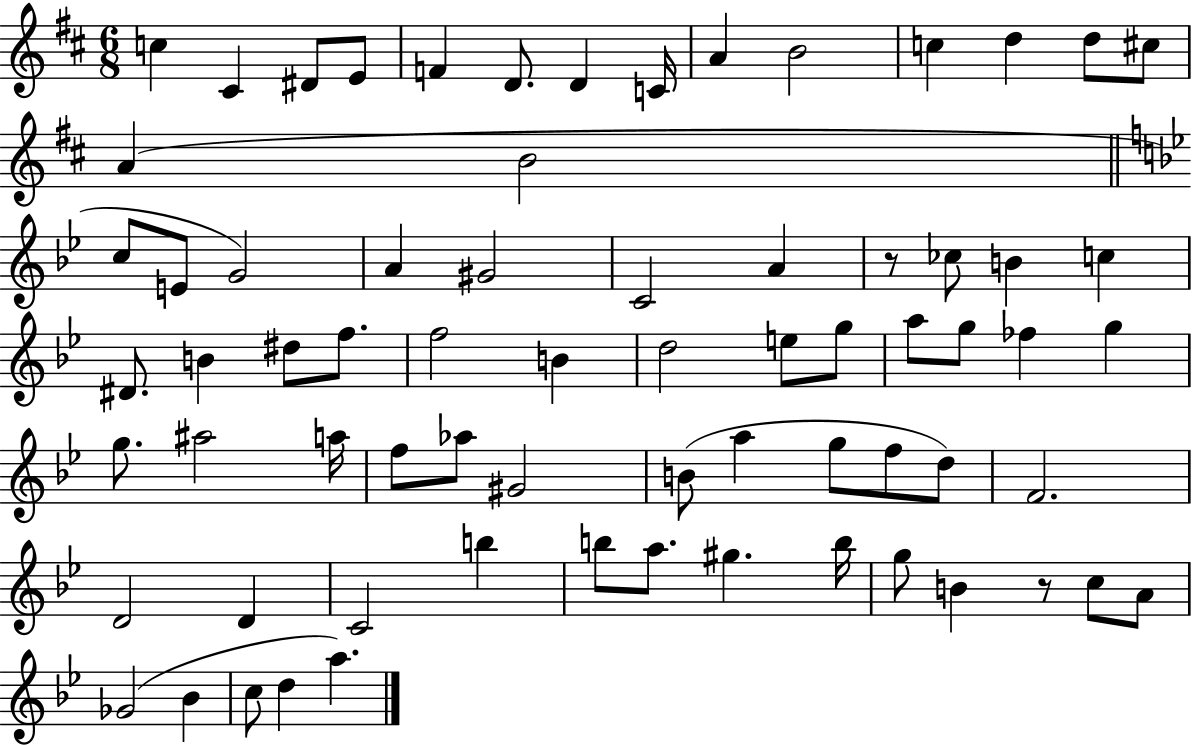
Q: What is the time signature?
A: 6/8